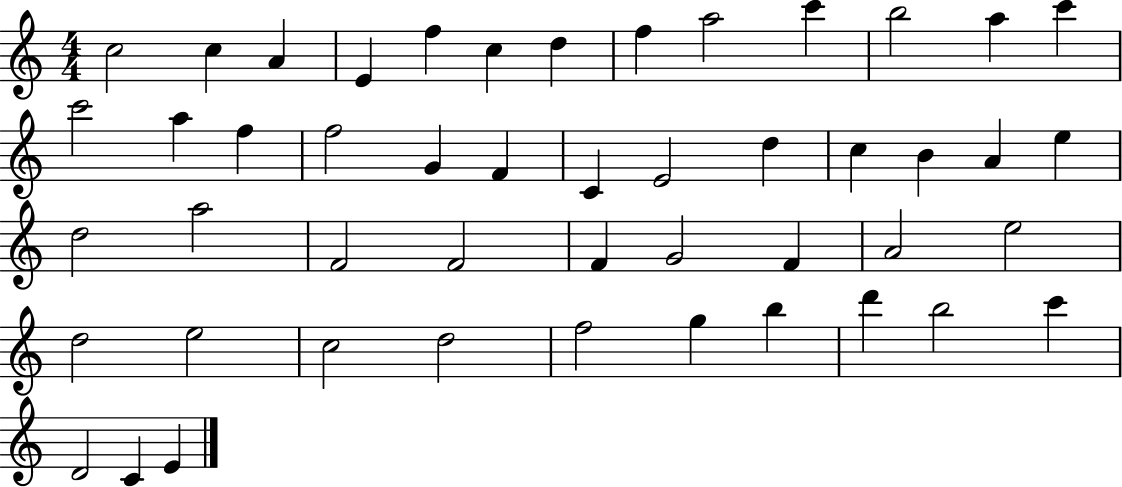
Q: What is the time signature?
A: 4/4